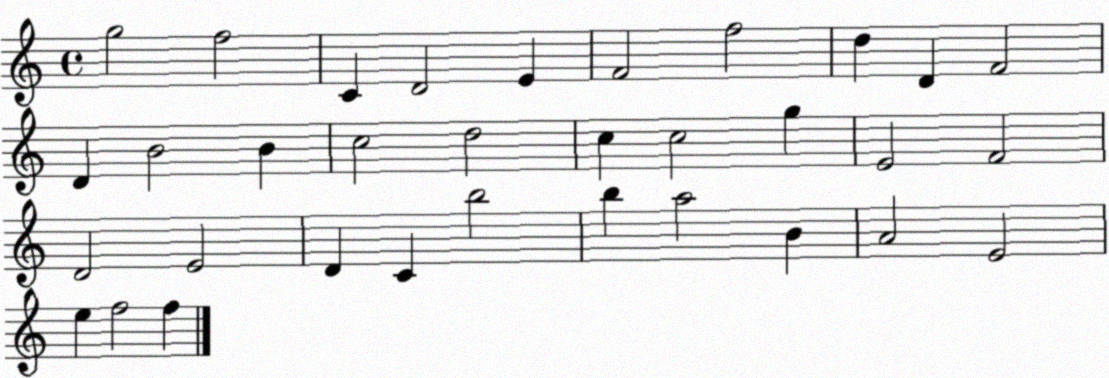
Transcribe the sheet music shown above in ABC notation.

X:1
T:
M:C
L:1/8
K:C
g4 f4 | C2 D4 E2 | F4 f4 | d2 D2 F4 |
D2 B4 B2 | c4 d4 | c2 c4 g2 | E4 F4 |
D4 E4 | D2 C2 b4 | b2 a4 B2 | A4 E4 |
e2 f4 f2 |]